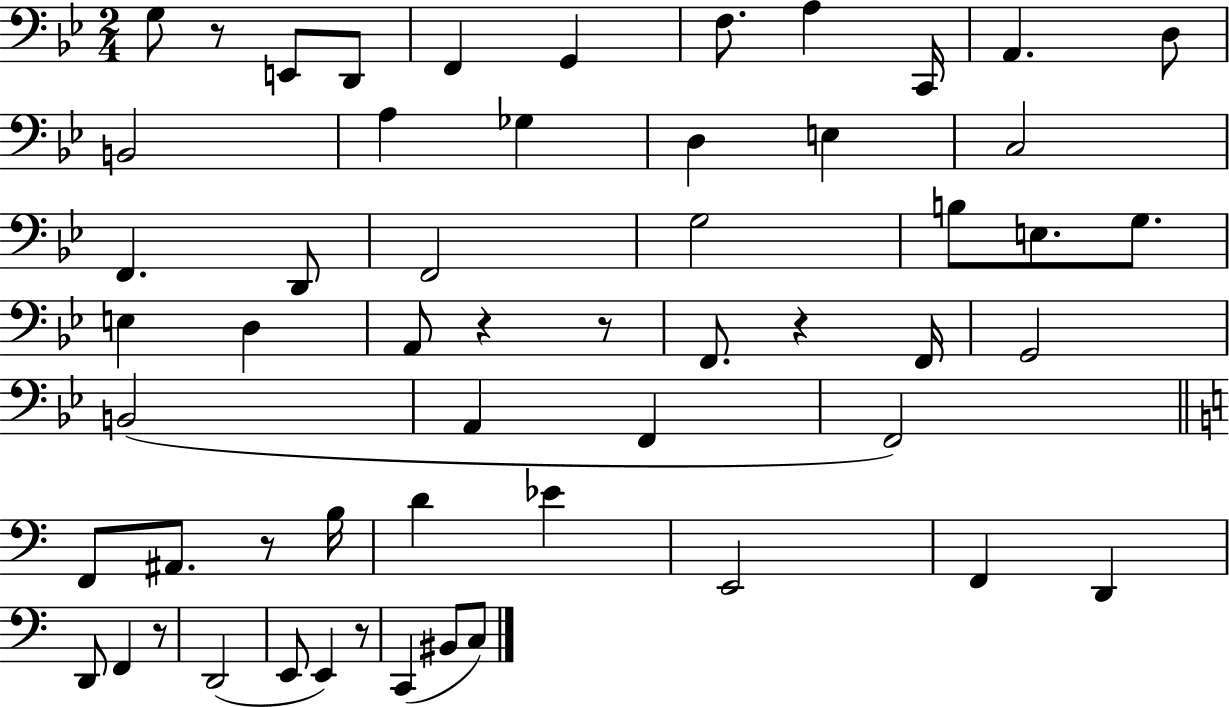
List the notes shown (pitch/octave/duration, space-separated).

G3/e R/e E2/e D2/e F2/q G2/q F3/e. A3/q C2/s A2/q. D3/e B2/h A3/q Gb3/q D3/q E3/q C3/h F2/q. D2/e F2/h G3/h B3/e E3/e. G3/e. E3/q D3/q A2/e R/q R/e F2/e. R/q F2/s G2/h B2/h A2/q F2/q F2/h F2/e A#2/e. R/e B3/s D4/q Eb4/q E2/h F2/q D2/q D2/e F2/q R/e D2/h E2/e E2/q R/e C2/q B#2/e C3/e